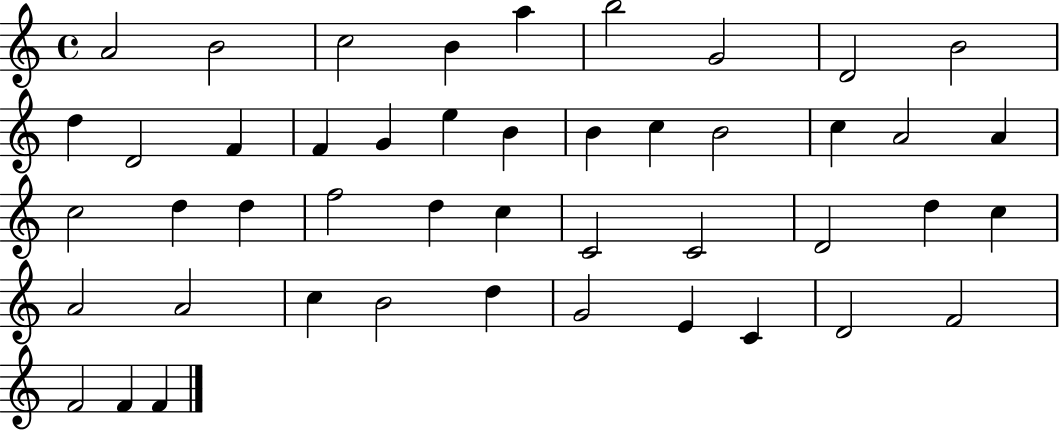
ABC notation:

X:1
T:
M:C
L:1/8
K:C
A4 B4 | c4 B2 a2 | b4 G4 | D4 B4 |
d2 D4 F2 | F2 G2 e2 B2 | B2 c2 B4 | c2 A4 A2 |
c4 d2 d2 | f4 d2 c2 | C4 C4 | D4 d2 c2 |
A4 A4 | c2 B4 d2 | G4 E2 C2 | D4 F4 |
F4 F2 F2 |]